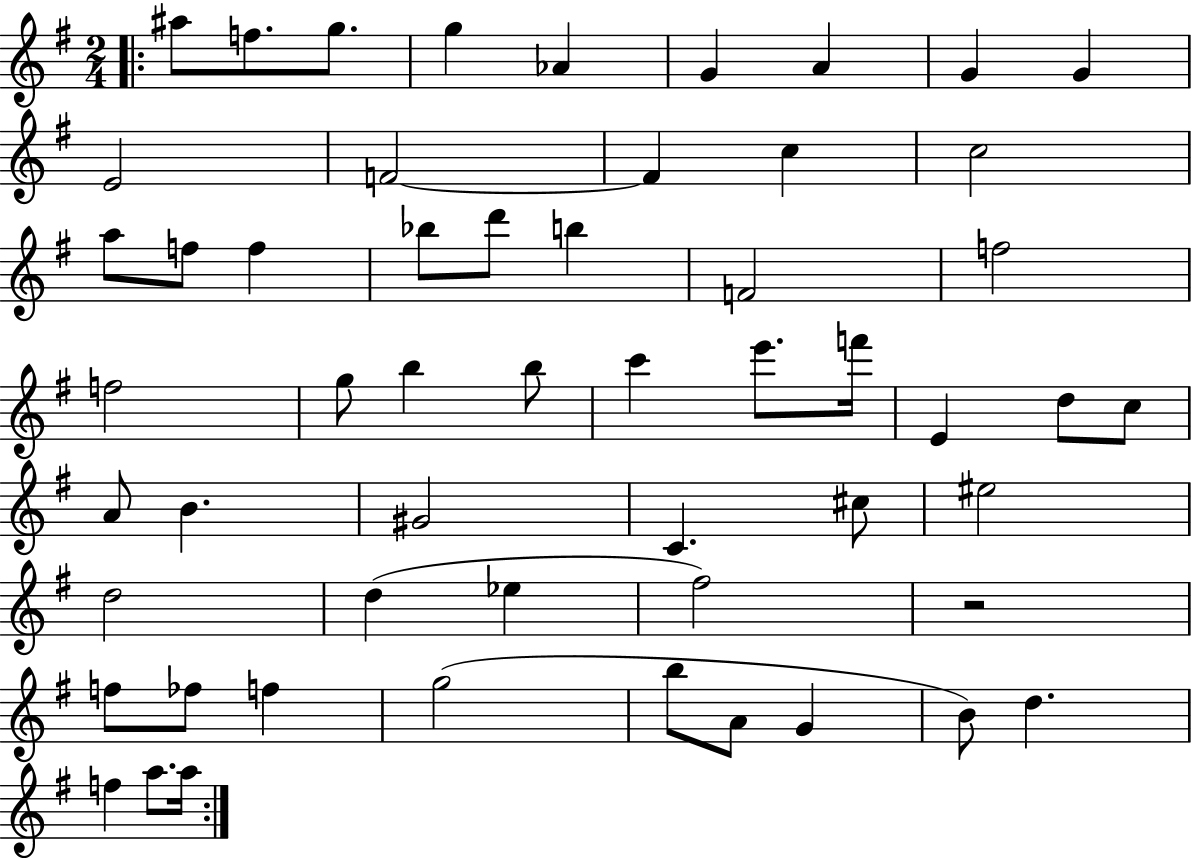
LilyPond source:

{
  \clef treble
  \numericTimeSignature
  \time 2/4
  \key g \major
  \repeat volta 2 { \bar ".|:" ais''8 f''8. g''8. | g''4 aes'4 | g'4 a'4 | g'4 g'4 | \break e'2 | f'2~ | f'4 c''4 | c''2 | \break a''8 f''8 f''4 | bes''8 d'''8 b''4 | f'2 | f''2 | \break f''2 | g''8 b''4 b''8 | c'''4 e'''8. f'''16 | e'4 d''8 c''8 | \break a'8 b'4. | gis'2 | c'4. cis''8 | eis''2 | \break d''2 | d''4( ees''4 | fis''2) | r2 | \break f''8 fes''8 f''4 | g''2( | b''8 a'8 g'4 | b'8) d''4. | \break f''4 a''8. a''16 | }
}